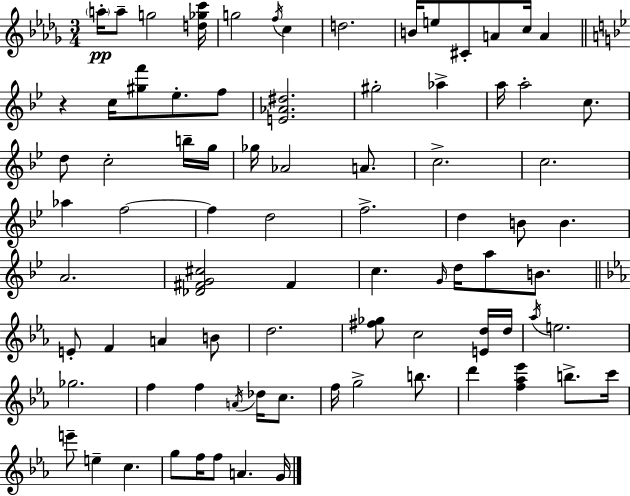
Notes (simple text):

A5/s A5/e G5/h [D5,Gb5,C6]/s G5/h {F5/s} C5/q D5/h. B4/s E5/e C#4/e A4/e C5/s A4/q R/q C5/s [G#5,F6]/e Eb5/e. F5/e [E4,Ab4,D#5]/h. G#5/h Ab5/q A5/s A5/h C5/e. D5/e C5/h B5/s G5/s Gb5/s Ab4/h A4/e. C5/h. C5/h. Ab5/q F5/h F5/q D5/h F5/h. D5/q B4/e B4/q. A4/h. [Db4,F#4,G4,C#5]/h F#4/q C5/q. {G4/s} D5/s A5/e B4/e. E4/e F4/q A4/q B4/e D5/h. [F#5,Gb5]/e C5/h [E4,D5]/s D5/s {Ab5/s} E5/h. Gb5/h. F5/q F5/q {A4/s} Db5/s C5/e. F5/s G5/h B5/e. D6/q [F5,Ab5,Eb6]/q B5/e. C6/s E6/e E5/q C5/q. G5/e F5/s F5/e A4/q. G4/s